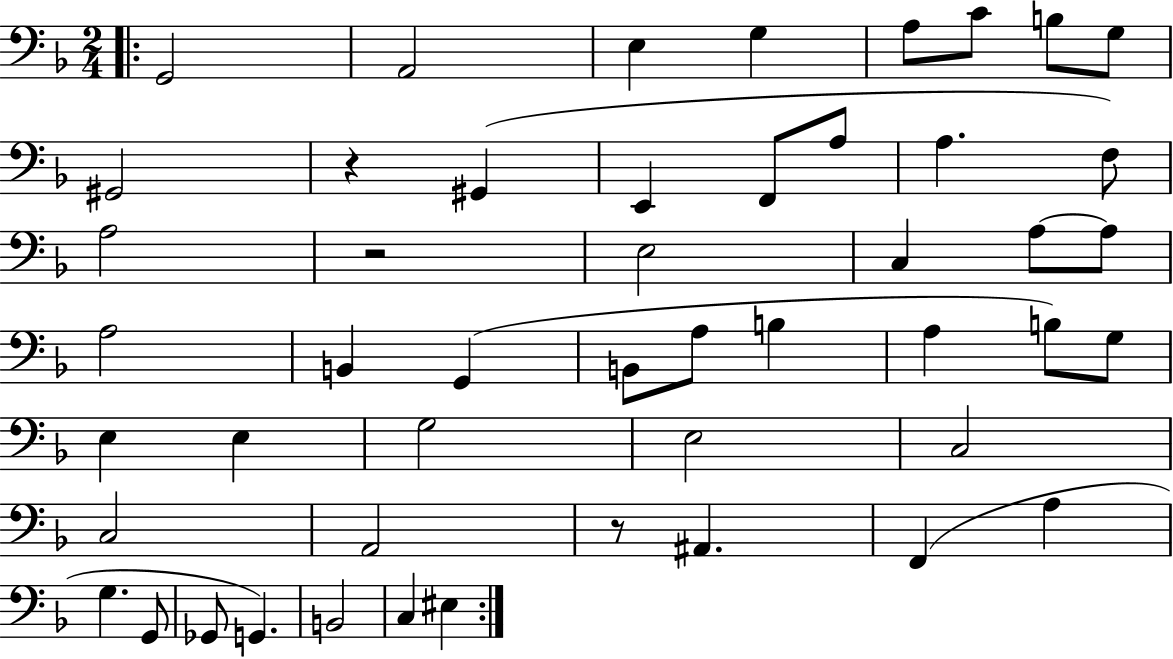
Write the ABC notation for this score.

X:1
T:
M:2/4
L:1/8
K:F clef=bass
|: G,,4 | A,,4 | E,2 G,2 | A, C =B, G, |
^G,,4 | z2 (^G,,2 | E,,2 F,, A, | A,3 F,) |
A,4 | z4 | E,4 | C,2 A,- A, |
A,4 | =B,,2 (G,,2 | =B,, A, =B,2 | A,2 =B,) G, |
E,2 E,2 | G,4 | E,4 | C,4 |
C,4 | A,,4 | z ^A,,3 | (F,,2 A,2 |
G,3 G,, | _G,, =G,,3) | =B,,4 | C,2 ^E,2 :|